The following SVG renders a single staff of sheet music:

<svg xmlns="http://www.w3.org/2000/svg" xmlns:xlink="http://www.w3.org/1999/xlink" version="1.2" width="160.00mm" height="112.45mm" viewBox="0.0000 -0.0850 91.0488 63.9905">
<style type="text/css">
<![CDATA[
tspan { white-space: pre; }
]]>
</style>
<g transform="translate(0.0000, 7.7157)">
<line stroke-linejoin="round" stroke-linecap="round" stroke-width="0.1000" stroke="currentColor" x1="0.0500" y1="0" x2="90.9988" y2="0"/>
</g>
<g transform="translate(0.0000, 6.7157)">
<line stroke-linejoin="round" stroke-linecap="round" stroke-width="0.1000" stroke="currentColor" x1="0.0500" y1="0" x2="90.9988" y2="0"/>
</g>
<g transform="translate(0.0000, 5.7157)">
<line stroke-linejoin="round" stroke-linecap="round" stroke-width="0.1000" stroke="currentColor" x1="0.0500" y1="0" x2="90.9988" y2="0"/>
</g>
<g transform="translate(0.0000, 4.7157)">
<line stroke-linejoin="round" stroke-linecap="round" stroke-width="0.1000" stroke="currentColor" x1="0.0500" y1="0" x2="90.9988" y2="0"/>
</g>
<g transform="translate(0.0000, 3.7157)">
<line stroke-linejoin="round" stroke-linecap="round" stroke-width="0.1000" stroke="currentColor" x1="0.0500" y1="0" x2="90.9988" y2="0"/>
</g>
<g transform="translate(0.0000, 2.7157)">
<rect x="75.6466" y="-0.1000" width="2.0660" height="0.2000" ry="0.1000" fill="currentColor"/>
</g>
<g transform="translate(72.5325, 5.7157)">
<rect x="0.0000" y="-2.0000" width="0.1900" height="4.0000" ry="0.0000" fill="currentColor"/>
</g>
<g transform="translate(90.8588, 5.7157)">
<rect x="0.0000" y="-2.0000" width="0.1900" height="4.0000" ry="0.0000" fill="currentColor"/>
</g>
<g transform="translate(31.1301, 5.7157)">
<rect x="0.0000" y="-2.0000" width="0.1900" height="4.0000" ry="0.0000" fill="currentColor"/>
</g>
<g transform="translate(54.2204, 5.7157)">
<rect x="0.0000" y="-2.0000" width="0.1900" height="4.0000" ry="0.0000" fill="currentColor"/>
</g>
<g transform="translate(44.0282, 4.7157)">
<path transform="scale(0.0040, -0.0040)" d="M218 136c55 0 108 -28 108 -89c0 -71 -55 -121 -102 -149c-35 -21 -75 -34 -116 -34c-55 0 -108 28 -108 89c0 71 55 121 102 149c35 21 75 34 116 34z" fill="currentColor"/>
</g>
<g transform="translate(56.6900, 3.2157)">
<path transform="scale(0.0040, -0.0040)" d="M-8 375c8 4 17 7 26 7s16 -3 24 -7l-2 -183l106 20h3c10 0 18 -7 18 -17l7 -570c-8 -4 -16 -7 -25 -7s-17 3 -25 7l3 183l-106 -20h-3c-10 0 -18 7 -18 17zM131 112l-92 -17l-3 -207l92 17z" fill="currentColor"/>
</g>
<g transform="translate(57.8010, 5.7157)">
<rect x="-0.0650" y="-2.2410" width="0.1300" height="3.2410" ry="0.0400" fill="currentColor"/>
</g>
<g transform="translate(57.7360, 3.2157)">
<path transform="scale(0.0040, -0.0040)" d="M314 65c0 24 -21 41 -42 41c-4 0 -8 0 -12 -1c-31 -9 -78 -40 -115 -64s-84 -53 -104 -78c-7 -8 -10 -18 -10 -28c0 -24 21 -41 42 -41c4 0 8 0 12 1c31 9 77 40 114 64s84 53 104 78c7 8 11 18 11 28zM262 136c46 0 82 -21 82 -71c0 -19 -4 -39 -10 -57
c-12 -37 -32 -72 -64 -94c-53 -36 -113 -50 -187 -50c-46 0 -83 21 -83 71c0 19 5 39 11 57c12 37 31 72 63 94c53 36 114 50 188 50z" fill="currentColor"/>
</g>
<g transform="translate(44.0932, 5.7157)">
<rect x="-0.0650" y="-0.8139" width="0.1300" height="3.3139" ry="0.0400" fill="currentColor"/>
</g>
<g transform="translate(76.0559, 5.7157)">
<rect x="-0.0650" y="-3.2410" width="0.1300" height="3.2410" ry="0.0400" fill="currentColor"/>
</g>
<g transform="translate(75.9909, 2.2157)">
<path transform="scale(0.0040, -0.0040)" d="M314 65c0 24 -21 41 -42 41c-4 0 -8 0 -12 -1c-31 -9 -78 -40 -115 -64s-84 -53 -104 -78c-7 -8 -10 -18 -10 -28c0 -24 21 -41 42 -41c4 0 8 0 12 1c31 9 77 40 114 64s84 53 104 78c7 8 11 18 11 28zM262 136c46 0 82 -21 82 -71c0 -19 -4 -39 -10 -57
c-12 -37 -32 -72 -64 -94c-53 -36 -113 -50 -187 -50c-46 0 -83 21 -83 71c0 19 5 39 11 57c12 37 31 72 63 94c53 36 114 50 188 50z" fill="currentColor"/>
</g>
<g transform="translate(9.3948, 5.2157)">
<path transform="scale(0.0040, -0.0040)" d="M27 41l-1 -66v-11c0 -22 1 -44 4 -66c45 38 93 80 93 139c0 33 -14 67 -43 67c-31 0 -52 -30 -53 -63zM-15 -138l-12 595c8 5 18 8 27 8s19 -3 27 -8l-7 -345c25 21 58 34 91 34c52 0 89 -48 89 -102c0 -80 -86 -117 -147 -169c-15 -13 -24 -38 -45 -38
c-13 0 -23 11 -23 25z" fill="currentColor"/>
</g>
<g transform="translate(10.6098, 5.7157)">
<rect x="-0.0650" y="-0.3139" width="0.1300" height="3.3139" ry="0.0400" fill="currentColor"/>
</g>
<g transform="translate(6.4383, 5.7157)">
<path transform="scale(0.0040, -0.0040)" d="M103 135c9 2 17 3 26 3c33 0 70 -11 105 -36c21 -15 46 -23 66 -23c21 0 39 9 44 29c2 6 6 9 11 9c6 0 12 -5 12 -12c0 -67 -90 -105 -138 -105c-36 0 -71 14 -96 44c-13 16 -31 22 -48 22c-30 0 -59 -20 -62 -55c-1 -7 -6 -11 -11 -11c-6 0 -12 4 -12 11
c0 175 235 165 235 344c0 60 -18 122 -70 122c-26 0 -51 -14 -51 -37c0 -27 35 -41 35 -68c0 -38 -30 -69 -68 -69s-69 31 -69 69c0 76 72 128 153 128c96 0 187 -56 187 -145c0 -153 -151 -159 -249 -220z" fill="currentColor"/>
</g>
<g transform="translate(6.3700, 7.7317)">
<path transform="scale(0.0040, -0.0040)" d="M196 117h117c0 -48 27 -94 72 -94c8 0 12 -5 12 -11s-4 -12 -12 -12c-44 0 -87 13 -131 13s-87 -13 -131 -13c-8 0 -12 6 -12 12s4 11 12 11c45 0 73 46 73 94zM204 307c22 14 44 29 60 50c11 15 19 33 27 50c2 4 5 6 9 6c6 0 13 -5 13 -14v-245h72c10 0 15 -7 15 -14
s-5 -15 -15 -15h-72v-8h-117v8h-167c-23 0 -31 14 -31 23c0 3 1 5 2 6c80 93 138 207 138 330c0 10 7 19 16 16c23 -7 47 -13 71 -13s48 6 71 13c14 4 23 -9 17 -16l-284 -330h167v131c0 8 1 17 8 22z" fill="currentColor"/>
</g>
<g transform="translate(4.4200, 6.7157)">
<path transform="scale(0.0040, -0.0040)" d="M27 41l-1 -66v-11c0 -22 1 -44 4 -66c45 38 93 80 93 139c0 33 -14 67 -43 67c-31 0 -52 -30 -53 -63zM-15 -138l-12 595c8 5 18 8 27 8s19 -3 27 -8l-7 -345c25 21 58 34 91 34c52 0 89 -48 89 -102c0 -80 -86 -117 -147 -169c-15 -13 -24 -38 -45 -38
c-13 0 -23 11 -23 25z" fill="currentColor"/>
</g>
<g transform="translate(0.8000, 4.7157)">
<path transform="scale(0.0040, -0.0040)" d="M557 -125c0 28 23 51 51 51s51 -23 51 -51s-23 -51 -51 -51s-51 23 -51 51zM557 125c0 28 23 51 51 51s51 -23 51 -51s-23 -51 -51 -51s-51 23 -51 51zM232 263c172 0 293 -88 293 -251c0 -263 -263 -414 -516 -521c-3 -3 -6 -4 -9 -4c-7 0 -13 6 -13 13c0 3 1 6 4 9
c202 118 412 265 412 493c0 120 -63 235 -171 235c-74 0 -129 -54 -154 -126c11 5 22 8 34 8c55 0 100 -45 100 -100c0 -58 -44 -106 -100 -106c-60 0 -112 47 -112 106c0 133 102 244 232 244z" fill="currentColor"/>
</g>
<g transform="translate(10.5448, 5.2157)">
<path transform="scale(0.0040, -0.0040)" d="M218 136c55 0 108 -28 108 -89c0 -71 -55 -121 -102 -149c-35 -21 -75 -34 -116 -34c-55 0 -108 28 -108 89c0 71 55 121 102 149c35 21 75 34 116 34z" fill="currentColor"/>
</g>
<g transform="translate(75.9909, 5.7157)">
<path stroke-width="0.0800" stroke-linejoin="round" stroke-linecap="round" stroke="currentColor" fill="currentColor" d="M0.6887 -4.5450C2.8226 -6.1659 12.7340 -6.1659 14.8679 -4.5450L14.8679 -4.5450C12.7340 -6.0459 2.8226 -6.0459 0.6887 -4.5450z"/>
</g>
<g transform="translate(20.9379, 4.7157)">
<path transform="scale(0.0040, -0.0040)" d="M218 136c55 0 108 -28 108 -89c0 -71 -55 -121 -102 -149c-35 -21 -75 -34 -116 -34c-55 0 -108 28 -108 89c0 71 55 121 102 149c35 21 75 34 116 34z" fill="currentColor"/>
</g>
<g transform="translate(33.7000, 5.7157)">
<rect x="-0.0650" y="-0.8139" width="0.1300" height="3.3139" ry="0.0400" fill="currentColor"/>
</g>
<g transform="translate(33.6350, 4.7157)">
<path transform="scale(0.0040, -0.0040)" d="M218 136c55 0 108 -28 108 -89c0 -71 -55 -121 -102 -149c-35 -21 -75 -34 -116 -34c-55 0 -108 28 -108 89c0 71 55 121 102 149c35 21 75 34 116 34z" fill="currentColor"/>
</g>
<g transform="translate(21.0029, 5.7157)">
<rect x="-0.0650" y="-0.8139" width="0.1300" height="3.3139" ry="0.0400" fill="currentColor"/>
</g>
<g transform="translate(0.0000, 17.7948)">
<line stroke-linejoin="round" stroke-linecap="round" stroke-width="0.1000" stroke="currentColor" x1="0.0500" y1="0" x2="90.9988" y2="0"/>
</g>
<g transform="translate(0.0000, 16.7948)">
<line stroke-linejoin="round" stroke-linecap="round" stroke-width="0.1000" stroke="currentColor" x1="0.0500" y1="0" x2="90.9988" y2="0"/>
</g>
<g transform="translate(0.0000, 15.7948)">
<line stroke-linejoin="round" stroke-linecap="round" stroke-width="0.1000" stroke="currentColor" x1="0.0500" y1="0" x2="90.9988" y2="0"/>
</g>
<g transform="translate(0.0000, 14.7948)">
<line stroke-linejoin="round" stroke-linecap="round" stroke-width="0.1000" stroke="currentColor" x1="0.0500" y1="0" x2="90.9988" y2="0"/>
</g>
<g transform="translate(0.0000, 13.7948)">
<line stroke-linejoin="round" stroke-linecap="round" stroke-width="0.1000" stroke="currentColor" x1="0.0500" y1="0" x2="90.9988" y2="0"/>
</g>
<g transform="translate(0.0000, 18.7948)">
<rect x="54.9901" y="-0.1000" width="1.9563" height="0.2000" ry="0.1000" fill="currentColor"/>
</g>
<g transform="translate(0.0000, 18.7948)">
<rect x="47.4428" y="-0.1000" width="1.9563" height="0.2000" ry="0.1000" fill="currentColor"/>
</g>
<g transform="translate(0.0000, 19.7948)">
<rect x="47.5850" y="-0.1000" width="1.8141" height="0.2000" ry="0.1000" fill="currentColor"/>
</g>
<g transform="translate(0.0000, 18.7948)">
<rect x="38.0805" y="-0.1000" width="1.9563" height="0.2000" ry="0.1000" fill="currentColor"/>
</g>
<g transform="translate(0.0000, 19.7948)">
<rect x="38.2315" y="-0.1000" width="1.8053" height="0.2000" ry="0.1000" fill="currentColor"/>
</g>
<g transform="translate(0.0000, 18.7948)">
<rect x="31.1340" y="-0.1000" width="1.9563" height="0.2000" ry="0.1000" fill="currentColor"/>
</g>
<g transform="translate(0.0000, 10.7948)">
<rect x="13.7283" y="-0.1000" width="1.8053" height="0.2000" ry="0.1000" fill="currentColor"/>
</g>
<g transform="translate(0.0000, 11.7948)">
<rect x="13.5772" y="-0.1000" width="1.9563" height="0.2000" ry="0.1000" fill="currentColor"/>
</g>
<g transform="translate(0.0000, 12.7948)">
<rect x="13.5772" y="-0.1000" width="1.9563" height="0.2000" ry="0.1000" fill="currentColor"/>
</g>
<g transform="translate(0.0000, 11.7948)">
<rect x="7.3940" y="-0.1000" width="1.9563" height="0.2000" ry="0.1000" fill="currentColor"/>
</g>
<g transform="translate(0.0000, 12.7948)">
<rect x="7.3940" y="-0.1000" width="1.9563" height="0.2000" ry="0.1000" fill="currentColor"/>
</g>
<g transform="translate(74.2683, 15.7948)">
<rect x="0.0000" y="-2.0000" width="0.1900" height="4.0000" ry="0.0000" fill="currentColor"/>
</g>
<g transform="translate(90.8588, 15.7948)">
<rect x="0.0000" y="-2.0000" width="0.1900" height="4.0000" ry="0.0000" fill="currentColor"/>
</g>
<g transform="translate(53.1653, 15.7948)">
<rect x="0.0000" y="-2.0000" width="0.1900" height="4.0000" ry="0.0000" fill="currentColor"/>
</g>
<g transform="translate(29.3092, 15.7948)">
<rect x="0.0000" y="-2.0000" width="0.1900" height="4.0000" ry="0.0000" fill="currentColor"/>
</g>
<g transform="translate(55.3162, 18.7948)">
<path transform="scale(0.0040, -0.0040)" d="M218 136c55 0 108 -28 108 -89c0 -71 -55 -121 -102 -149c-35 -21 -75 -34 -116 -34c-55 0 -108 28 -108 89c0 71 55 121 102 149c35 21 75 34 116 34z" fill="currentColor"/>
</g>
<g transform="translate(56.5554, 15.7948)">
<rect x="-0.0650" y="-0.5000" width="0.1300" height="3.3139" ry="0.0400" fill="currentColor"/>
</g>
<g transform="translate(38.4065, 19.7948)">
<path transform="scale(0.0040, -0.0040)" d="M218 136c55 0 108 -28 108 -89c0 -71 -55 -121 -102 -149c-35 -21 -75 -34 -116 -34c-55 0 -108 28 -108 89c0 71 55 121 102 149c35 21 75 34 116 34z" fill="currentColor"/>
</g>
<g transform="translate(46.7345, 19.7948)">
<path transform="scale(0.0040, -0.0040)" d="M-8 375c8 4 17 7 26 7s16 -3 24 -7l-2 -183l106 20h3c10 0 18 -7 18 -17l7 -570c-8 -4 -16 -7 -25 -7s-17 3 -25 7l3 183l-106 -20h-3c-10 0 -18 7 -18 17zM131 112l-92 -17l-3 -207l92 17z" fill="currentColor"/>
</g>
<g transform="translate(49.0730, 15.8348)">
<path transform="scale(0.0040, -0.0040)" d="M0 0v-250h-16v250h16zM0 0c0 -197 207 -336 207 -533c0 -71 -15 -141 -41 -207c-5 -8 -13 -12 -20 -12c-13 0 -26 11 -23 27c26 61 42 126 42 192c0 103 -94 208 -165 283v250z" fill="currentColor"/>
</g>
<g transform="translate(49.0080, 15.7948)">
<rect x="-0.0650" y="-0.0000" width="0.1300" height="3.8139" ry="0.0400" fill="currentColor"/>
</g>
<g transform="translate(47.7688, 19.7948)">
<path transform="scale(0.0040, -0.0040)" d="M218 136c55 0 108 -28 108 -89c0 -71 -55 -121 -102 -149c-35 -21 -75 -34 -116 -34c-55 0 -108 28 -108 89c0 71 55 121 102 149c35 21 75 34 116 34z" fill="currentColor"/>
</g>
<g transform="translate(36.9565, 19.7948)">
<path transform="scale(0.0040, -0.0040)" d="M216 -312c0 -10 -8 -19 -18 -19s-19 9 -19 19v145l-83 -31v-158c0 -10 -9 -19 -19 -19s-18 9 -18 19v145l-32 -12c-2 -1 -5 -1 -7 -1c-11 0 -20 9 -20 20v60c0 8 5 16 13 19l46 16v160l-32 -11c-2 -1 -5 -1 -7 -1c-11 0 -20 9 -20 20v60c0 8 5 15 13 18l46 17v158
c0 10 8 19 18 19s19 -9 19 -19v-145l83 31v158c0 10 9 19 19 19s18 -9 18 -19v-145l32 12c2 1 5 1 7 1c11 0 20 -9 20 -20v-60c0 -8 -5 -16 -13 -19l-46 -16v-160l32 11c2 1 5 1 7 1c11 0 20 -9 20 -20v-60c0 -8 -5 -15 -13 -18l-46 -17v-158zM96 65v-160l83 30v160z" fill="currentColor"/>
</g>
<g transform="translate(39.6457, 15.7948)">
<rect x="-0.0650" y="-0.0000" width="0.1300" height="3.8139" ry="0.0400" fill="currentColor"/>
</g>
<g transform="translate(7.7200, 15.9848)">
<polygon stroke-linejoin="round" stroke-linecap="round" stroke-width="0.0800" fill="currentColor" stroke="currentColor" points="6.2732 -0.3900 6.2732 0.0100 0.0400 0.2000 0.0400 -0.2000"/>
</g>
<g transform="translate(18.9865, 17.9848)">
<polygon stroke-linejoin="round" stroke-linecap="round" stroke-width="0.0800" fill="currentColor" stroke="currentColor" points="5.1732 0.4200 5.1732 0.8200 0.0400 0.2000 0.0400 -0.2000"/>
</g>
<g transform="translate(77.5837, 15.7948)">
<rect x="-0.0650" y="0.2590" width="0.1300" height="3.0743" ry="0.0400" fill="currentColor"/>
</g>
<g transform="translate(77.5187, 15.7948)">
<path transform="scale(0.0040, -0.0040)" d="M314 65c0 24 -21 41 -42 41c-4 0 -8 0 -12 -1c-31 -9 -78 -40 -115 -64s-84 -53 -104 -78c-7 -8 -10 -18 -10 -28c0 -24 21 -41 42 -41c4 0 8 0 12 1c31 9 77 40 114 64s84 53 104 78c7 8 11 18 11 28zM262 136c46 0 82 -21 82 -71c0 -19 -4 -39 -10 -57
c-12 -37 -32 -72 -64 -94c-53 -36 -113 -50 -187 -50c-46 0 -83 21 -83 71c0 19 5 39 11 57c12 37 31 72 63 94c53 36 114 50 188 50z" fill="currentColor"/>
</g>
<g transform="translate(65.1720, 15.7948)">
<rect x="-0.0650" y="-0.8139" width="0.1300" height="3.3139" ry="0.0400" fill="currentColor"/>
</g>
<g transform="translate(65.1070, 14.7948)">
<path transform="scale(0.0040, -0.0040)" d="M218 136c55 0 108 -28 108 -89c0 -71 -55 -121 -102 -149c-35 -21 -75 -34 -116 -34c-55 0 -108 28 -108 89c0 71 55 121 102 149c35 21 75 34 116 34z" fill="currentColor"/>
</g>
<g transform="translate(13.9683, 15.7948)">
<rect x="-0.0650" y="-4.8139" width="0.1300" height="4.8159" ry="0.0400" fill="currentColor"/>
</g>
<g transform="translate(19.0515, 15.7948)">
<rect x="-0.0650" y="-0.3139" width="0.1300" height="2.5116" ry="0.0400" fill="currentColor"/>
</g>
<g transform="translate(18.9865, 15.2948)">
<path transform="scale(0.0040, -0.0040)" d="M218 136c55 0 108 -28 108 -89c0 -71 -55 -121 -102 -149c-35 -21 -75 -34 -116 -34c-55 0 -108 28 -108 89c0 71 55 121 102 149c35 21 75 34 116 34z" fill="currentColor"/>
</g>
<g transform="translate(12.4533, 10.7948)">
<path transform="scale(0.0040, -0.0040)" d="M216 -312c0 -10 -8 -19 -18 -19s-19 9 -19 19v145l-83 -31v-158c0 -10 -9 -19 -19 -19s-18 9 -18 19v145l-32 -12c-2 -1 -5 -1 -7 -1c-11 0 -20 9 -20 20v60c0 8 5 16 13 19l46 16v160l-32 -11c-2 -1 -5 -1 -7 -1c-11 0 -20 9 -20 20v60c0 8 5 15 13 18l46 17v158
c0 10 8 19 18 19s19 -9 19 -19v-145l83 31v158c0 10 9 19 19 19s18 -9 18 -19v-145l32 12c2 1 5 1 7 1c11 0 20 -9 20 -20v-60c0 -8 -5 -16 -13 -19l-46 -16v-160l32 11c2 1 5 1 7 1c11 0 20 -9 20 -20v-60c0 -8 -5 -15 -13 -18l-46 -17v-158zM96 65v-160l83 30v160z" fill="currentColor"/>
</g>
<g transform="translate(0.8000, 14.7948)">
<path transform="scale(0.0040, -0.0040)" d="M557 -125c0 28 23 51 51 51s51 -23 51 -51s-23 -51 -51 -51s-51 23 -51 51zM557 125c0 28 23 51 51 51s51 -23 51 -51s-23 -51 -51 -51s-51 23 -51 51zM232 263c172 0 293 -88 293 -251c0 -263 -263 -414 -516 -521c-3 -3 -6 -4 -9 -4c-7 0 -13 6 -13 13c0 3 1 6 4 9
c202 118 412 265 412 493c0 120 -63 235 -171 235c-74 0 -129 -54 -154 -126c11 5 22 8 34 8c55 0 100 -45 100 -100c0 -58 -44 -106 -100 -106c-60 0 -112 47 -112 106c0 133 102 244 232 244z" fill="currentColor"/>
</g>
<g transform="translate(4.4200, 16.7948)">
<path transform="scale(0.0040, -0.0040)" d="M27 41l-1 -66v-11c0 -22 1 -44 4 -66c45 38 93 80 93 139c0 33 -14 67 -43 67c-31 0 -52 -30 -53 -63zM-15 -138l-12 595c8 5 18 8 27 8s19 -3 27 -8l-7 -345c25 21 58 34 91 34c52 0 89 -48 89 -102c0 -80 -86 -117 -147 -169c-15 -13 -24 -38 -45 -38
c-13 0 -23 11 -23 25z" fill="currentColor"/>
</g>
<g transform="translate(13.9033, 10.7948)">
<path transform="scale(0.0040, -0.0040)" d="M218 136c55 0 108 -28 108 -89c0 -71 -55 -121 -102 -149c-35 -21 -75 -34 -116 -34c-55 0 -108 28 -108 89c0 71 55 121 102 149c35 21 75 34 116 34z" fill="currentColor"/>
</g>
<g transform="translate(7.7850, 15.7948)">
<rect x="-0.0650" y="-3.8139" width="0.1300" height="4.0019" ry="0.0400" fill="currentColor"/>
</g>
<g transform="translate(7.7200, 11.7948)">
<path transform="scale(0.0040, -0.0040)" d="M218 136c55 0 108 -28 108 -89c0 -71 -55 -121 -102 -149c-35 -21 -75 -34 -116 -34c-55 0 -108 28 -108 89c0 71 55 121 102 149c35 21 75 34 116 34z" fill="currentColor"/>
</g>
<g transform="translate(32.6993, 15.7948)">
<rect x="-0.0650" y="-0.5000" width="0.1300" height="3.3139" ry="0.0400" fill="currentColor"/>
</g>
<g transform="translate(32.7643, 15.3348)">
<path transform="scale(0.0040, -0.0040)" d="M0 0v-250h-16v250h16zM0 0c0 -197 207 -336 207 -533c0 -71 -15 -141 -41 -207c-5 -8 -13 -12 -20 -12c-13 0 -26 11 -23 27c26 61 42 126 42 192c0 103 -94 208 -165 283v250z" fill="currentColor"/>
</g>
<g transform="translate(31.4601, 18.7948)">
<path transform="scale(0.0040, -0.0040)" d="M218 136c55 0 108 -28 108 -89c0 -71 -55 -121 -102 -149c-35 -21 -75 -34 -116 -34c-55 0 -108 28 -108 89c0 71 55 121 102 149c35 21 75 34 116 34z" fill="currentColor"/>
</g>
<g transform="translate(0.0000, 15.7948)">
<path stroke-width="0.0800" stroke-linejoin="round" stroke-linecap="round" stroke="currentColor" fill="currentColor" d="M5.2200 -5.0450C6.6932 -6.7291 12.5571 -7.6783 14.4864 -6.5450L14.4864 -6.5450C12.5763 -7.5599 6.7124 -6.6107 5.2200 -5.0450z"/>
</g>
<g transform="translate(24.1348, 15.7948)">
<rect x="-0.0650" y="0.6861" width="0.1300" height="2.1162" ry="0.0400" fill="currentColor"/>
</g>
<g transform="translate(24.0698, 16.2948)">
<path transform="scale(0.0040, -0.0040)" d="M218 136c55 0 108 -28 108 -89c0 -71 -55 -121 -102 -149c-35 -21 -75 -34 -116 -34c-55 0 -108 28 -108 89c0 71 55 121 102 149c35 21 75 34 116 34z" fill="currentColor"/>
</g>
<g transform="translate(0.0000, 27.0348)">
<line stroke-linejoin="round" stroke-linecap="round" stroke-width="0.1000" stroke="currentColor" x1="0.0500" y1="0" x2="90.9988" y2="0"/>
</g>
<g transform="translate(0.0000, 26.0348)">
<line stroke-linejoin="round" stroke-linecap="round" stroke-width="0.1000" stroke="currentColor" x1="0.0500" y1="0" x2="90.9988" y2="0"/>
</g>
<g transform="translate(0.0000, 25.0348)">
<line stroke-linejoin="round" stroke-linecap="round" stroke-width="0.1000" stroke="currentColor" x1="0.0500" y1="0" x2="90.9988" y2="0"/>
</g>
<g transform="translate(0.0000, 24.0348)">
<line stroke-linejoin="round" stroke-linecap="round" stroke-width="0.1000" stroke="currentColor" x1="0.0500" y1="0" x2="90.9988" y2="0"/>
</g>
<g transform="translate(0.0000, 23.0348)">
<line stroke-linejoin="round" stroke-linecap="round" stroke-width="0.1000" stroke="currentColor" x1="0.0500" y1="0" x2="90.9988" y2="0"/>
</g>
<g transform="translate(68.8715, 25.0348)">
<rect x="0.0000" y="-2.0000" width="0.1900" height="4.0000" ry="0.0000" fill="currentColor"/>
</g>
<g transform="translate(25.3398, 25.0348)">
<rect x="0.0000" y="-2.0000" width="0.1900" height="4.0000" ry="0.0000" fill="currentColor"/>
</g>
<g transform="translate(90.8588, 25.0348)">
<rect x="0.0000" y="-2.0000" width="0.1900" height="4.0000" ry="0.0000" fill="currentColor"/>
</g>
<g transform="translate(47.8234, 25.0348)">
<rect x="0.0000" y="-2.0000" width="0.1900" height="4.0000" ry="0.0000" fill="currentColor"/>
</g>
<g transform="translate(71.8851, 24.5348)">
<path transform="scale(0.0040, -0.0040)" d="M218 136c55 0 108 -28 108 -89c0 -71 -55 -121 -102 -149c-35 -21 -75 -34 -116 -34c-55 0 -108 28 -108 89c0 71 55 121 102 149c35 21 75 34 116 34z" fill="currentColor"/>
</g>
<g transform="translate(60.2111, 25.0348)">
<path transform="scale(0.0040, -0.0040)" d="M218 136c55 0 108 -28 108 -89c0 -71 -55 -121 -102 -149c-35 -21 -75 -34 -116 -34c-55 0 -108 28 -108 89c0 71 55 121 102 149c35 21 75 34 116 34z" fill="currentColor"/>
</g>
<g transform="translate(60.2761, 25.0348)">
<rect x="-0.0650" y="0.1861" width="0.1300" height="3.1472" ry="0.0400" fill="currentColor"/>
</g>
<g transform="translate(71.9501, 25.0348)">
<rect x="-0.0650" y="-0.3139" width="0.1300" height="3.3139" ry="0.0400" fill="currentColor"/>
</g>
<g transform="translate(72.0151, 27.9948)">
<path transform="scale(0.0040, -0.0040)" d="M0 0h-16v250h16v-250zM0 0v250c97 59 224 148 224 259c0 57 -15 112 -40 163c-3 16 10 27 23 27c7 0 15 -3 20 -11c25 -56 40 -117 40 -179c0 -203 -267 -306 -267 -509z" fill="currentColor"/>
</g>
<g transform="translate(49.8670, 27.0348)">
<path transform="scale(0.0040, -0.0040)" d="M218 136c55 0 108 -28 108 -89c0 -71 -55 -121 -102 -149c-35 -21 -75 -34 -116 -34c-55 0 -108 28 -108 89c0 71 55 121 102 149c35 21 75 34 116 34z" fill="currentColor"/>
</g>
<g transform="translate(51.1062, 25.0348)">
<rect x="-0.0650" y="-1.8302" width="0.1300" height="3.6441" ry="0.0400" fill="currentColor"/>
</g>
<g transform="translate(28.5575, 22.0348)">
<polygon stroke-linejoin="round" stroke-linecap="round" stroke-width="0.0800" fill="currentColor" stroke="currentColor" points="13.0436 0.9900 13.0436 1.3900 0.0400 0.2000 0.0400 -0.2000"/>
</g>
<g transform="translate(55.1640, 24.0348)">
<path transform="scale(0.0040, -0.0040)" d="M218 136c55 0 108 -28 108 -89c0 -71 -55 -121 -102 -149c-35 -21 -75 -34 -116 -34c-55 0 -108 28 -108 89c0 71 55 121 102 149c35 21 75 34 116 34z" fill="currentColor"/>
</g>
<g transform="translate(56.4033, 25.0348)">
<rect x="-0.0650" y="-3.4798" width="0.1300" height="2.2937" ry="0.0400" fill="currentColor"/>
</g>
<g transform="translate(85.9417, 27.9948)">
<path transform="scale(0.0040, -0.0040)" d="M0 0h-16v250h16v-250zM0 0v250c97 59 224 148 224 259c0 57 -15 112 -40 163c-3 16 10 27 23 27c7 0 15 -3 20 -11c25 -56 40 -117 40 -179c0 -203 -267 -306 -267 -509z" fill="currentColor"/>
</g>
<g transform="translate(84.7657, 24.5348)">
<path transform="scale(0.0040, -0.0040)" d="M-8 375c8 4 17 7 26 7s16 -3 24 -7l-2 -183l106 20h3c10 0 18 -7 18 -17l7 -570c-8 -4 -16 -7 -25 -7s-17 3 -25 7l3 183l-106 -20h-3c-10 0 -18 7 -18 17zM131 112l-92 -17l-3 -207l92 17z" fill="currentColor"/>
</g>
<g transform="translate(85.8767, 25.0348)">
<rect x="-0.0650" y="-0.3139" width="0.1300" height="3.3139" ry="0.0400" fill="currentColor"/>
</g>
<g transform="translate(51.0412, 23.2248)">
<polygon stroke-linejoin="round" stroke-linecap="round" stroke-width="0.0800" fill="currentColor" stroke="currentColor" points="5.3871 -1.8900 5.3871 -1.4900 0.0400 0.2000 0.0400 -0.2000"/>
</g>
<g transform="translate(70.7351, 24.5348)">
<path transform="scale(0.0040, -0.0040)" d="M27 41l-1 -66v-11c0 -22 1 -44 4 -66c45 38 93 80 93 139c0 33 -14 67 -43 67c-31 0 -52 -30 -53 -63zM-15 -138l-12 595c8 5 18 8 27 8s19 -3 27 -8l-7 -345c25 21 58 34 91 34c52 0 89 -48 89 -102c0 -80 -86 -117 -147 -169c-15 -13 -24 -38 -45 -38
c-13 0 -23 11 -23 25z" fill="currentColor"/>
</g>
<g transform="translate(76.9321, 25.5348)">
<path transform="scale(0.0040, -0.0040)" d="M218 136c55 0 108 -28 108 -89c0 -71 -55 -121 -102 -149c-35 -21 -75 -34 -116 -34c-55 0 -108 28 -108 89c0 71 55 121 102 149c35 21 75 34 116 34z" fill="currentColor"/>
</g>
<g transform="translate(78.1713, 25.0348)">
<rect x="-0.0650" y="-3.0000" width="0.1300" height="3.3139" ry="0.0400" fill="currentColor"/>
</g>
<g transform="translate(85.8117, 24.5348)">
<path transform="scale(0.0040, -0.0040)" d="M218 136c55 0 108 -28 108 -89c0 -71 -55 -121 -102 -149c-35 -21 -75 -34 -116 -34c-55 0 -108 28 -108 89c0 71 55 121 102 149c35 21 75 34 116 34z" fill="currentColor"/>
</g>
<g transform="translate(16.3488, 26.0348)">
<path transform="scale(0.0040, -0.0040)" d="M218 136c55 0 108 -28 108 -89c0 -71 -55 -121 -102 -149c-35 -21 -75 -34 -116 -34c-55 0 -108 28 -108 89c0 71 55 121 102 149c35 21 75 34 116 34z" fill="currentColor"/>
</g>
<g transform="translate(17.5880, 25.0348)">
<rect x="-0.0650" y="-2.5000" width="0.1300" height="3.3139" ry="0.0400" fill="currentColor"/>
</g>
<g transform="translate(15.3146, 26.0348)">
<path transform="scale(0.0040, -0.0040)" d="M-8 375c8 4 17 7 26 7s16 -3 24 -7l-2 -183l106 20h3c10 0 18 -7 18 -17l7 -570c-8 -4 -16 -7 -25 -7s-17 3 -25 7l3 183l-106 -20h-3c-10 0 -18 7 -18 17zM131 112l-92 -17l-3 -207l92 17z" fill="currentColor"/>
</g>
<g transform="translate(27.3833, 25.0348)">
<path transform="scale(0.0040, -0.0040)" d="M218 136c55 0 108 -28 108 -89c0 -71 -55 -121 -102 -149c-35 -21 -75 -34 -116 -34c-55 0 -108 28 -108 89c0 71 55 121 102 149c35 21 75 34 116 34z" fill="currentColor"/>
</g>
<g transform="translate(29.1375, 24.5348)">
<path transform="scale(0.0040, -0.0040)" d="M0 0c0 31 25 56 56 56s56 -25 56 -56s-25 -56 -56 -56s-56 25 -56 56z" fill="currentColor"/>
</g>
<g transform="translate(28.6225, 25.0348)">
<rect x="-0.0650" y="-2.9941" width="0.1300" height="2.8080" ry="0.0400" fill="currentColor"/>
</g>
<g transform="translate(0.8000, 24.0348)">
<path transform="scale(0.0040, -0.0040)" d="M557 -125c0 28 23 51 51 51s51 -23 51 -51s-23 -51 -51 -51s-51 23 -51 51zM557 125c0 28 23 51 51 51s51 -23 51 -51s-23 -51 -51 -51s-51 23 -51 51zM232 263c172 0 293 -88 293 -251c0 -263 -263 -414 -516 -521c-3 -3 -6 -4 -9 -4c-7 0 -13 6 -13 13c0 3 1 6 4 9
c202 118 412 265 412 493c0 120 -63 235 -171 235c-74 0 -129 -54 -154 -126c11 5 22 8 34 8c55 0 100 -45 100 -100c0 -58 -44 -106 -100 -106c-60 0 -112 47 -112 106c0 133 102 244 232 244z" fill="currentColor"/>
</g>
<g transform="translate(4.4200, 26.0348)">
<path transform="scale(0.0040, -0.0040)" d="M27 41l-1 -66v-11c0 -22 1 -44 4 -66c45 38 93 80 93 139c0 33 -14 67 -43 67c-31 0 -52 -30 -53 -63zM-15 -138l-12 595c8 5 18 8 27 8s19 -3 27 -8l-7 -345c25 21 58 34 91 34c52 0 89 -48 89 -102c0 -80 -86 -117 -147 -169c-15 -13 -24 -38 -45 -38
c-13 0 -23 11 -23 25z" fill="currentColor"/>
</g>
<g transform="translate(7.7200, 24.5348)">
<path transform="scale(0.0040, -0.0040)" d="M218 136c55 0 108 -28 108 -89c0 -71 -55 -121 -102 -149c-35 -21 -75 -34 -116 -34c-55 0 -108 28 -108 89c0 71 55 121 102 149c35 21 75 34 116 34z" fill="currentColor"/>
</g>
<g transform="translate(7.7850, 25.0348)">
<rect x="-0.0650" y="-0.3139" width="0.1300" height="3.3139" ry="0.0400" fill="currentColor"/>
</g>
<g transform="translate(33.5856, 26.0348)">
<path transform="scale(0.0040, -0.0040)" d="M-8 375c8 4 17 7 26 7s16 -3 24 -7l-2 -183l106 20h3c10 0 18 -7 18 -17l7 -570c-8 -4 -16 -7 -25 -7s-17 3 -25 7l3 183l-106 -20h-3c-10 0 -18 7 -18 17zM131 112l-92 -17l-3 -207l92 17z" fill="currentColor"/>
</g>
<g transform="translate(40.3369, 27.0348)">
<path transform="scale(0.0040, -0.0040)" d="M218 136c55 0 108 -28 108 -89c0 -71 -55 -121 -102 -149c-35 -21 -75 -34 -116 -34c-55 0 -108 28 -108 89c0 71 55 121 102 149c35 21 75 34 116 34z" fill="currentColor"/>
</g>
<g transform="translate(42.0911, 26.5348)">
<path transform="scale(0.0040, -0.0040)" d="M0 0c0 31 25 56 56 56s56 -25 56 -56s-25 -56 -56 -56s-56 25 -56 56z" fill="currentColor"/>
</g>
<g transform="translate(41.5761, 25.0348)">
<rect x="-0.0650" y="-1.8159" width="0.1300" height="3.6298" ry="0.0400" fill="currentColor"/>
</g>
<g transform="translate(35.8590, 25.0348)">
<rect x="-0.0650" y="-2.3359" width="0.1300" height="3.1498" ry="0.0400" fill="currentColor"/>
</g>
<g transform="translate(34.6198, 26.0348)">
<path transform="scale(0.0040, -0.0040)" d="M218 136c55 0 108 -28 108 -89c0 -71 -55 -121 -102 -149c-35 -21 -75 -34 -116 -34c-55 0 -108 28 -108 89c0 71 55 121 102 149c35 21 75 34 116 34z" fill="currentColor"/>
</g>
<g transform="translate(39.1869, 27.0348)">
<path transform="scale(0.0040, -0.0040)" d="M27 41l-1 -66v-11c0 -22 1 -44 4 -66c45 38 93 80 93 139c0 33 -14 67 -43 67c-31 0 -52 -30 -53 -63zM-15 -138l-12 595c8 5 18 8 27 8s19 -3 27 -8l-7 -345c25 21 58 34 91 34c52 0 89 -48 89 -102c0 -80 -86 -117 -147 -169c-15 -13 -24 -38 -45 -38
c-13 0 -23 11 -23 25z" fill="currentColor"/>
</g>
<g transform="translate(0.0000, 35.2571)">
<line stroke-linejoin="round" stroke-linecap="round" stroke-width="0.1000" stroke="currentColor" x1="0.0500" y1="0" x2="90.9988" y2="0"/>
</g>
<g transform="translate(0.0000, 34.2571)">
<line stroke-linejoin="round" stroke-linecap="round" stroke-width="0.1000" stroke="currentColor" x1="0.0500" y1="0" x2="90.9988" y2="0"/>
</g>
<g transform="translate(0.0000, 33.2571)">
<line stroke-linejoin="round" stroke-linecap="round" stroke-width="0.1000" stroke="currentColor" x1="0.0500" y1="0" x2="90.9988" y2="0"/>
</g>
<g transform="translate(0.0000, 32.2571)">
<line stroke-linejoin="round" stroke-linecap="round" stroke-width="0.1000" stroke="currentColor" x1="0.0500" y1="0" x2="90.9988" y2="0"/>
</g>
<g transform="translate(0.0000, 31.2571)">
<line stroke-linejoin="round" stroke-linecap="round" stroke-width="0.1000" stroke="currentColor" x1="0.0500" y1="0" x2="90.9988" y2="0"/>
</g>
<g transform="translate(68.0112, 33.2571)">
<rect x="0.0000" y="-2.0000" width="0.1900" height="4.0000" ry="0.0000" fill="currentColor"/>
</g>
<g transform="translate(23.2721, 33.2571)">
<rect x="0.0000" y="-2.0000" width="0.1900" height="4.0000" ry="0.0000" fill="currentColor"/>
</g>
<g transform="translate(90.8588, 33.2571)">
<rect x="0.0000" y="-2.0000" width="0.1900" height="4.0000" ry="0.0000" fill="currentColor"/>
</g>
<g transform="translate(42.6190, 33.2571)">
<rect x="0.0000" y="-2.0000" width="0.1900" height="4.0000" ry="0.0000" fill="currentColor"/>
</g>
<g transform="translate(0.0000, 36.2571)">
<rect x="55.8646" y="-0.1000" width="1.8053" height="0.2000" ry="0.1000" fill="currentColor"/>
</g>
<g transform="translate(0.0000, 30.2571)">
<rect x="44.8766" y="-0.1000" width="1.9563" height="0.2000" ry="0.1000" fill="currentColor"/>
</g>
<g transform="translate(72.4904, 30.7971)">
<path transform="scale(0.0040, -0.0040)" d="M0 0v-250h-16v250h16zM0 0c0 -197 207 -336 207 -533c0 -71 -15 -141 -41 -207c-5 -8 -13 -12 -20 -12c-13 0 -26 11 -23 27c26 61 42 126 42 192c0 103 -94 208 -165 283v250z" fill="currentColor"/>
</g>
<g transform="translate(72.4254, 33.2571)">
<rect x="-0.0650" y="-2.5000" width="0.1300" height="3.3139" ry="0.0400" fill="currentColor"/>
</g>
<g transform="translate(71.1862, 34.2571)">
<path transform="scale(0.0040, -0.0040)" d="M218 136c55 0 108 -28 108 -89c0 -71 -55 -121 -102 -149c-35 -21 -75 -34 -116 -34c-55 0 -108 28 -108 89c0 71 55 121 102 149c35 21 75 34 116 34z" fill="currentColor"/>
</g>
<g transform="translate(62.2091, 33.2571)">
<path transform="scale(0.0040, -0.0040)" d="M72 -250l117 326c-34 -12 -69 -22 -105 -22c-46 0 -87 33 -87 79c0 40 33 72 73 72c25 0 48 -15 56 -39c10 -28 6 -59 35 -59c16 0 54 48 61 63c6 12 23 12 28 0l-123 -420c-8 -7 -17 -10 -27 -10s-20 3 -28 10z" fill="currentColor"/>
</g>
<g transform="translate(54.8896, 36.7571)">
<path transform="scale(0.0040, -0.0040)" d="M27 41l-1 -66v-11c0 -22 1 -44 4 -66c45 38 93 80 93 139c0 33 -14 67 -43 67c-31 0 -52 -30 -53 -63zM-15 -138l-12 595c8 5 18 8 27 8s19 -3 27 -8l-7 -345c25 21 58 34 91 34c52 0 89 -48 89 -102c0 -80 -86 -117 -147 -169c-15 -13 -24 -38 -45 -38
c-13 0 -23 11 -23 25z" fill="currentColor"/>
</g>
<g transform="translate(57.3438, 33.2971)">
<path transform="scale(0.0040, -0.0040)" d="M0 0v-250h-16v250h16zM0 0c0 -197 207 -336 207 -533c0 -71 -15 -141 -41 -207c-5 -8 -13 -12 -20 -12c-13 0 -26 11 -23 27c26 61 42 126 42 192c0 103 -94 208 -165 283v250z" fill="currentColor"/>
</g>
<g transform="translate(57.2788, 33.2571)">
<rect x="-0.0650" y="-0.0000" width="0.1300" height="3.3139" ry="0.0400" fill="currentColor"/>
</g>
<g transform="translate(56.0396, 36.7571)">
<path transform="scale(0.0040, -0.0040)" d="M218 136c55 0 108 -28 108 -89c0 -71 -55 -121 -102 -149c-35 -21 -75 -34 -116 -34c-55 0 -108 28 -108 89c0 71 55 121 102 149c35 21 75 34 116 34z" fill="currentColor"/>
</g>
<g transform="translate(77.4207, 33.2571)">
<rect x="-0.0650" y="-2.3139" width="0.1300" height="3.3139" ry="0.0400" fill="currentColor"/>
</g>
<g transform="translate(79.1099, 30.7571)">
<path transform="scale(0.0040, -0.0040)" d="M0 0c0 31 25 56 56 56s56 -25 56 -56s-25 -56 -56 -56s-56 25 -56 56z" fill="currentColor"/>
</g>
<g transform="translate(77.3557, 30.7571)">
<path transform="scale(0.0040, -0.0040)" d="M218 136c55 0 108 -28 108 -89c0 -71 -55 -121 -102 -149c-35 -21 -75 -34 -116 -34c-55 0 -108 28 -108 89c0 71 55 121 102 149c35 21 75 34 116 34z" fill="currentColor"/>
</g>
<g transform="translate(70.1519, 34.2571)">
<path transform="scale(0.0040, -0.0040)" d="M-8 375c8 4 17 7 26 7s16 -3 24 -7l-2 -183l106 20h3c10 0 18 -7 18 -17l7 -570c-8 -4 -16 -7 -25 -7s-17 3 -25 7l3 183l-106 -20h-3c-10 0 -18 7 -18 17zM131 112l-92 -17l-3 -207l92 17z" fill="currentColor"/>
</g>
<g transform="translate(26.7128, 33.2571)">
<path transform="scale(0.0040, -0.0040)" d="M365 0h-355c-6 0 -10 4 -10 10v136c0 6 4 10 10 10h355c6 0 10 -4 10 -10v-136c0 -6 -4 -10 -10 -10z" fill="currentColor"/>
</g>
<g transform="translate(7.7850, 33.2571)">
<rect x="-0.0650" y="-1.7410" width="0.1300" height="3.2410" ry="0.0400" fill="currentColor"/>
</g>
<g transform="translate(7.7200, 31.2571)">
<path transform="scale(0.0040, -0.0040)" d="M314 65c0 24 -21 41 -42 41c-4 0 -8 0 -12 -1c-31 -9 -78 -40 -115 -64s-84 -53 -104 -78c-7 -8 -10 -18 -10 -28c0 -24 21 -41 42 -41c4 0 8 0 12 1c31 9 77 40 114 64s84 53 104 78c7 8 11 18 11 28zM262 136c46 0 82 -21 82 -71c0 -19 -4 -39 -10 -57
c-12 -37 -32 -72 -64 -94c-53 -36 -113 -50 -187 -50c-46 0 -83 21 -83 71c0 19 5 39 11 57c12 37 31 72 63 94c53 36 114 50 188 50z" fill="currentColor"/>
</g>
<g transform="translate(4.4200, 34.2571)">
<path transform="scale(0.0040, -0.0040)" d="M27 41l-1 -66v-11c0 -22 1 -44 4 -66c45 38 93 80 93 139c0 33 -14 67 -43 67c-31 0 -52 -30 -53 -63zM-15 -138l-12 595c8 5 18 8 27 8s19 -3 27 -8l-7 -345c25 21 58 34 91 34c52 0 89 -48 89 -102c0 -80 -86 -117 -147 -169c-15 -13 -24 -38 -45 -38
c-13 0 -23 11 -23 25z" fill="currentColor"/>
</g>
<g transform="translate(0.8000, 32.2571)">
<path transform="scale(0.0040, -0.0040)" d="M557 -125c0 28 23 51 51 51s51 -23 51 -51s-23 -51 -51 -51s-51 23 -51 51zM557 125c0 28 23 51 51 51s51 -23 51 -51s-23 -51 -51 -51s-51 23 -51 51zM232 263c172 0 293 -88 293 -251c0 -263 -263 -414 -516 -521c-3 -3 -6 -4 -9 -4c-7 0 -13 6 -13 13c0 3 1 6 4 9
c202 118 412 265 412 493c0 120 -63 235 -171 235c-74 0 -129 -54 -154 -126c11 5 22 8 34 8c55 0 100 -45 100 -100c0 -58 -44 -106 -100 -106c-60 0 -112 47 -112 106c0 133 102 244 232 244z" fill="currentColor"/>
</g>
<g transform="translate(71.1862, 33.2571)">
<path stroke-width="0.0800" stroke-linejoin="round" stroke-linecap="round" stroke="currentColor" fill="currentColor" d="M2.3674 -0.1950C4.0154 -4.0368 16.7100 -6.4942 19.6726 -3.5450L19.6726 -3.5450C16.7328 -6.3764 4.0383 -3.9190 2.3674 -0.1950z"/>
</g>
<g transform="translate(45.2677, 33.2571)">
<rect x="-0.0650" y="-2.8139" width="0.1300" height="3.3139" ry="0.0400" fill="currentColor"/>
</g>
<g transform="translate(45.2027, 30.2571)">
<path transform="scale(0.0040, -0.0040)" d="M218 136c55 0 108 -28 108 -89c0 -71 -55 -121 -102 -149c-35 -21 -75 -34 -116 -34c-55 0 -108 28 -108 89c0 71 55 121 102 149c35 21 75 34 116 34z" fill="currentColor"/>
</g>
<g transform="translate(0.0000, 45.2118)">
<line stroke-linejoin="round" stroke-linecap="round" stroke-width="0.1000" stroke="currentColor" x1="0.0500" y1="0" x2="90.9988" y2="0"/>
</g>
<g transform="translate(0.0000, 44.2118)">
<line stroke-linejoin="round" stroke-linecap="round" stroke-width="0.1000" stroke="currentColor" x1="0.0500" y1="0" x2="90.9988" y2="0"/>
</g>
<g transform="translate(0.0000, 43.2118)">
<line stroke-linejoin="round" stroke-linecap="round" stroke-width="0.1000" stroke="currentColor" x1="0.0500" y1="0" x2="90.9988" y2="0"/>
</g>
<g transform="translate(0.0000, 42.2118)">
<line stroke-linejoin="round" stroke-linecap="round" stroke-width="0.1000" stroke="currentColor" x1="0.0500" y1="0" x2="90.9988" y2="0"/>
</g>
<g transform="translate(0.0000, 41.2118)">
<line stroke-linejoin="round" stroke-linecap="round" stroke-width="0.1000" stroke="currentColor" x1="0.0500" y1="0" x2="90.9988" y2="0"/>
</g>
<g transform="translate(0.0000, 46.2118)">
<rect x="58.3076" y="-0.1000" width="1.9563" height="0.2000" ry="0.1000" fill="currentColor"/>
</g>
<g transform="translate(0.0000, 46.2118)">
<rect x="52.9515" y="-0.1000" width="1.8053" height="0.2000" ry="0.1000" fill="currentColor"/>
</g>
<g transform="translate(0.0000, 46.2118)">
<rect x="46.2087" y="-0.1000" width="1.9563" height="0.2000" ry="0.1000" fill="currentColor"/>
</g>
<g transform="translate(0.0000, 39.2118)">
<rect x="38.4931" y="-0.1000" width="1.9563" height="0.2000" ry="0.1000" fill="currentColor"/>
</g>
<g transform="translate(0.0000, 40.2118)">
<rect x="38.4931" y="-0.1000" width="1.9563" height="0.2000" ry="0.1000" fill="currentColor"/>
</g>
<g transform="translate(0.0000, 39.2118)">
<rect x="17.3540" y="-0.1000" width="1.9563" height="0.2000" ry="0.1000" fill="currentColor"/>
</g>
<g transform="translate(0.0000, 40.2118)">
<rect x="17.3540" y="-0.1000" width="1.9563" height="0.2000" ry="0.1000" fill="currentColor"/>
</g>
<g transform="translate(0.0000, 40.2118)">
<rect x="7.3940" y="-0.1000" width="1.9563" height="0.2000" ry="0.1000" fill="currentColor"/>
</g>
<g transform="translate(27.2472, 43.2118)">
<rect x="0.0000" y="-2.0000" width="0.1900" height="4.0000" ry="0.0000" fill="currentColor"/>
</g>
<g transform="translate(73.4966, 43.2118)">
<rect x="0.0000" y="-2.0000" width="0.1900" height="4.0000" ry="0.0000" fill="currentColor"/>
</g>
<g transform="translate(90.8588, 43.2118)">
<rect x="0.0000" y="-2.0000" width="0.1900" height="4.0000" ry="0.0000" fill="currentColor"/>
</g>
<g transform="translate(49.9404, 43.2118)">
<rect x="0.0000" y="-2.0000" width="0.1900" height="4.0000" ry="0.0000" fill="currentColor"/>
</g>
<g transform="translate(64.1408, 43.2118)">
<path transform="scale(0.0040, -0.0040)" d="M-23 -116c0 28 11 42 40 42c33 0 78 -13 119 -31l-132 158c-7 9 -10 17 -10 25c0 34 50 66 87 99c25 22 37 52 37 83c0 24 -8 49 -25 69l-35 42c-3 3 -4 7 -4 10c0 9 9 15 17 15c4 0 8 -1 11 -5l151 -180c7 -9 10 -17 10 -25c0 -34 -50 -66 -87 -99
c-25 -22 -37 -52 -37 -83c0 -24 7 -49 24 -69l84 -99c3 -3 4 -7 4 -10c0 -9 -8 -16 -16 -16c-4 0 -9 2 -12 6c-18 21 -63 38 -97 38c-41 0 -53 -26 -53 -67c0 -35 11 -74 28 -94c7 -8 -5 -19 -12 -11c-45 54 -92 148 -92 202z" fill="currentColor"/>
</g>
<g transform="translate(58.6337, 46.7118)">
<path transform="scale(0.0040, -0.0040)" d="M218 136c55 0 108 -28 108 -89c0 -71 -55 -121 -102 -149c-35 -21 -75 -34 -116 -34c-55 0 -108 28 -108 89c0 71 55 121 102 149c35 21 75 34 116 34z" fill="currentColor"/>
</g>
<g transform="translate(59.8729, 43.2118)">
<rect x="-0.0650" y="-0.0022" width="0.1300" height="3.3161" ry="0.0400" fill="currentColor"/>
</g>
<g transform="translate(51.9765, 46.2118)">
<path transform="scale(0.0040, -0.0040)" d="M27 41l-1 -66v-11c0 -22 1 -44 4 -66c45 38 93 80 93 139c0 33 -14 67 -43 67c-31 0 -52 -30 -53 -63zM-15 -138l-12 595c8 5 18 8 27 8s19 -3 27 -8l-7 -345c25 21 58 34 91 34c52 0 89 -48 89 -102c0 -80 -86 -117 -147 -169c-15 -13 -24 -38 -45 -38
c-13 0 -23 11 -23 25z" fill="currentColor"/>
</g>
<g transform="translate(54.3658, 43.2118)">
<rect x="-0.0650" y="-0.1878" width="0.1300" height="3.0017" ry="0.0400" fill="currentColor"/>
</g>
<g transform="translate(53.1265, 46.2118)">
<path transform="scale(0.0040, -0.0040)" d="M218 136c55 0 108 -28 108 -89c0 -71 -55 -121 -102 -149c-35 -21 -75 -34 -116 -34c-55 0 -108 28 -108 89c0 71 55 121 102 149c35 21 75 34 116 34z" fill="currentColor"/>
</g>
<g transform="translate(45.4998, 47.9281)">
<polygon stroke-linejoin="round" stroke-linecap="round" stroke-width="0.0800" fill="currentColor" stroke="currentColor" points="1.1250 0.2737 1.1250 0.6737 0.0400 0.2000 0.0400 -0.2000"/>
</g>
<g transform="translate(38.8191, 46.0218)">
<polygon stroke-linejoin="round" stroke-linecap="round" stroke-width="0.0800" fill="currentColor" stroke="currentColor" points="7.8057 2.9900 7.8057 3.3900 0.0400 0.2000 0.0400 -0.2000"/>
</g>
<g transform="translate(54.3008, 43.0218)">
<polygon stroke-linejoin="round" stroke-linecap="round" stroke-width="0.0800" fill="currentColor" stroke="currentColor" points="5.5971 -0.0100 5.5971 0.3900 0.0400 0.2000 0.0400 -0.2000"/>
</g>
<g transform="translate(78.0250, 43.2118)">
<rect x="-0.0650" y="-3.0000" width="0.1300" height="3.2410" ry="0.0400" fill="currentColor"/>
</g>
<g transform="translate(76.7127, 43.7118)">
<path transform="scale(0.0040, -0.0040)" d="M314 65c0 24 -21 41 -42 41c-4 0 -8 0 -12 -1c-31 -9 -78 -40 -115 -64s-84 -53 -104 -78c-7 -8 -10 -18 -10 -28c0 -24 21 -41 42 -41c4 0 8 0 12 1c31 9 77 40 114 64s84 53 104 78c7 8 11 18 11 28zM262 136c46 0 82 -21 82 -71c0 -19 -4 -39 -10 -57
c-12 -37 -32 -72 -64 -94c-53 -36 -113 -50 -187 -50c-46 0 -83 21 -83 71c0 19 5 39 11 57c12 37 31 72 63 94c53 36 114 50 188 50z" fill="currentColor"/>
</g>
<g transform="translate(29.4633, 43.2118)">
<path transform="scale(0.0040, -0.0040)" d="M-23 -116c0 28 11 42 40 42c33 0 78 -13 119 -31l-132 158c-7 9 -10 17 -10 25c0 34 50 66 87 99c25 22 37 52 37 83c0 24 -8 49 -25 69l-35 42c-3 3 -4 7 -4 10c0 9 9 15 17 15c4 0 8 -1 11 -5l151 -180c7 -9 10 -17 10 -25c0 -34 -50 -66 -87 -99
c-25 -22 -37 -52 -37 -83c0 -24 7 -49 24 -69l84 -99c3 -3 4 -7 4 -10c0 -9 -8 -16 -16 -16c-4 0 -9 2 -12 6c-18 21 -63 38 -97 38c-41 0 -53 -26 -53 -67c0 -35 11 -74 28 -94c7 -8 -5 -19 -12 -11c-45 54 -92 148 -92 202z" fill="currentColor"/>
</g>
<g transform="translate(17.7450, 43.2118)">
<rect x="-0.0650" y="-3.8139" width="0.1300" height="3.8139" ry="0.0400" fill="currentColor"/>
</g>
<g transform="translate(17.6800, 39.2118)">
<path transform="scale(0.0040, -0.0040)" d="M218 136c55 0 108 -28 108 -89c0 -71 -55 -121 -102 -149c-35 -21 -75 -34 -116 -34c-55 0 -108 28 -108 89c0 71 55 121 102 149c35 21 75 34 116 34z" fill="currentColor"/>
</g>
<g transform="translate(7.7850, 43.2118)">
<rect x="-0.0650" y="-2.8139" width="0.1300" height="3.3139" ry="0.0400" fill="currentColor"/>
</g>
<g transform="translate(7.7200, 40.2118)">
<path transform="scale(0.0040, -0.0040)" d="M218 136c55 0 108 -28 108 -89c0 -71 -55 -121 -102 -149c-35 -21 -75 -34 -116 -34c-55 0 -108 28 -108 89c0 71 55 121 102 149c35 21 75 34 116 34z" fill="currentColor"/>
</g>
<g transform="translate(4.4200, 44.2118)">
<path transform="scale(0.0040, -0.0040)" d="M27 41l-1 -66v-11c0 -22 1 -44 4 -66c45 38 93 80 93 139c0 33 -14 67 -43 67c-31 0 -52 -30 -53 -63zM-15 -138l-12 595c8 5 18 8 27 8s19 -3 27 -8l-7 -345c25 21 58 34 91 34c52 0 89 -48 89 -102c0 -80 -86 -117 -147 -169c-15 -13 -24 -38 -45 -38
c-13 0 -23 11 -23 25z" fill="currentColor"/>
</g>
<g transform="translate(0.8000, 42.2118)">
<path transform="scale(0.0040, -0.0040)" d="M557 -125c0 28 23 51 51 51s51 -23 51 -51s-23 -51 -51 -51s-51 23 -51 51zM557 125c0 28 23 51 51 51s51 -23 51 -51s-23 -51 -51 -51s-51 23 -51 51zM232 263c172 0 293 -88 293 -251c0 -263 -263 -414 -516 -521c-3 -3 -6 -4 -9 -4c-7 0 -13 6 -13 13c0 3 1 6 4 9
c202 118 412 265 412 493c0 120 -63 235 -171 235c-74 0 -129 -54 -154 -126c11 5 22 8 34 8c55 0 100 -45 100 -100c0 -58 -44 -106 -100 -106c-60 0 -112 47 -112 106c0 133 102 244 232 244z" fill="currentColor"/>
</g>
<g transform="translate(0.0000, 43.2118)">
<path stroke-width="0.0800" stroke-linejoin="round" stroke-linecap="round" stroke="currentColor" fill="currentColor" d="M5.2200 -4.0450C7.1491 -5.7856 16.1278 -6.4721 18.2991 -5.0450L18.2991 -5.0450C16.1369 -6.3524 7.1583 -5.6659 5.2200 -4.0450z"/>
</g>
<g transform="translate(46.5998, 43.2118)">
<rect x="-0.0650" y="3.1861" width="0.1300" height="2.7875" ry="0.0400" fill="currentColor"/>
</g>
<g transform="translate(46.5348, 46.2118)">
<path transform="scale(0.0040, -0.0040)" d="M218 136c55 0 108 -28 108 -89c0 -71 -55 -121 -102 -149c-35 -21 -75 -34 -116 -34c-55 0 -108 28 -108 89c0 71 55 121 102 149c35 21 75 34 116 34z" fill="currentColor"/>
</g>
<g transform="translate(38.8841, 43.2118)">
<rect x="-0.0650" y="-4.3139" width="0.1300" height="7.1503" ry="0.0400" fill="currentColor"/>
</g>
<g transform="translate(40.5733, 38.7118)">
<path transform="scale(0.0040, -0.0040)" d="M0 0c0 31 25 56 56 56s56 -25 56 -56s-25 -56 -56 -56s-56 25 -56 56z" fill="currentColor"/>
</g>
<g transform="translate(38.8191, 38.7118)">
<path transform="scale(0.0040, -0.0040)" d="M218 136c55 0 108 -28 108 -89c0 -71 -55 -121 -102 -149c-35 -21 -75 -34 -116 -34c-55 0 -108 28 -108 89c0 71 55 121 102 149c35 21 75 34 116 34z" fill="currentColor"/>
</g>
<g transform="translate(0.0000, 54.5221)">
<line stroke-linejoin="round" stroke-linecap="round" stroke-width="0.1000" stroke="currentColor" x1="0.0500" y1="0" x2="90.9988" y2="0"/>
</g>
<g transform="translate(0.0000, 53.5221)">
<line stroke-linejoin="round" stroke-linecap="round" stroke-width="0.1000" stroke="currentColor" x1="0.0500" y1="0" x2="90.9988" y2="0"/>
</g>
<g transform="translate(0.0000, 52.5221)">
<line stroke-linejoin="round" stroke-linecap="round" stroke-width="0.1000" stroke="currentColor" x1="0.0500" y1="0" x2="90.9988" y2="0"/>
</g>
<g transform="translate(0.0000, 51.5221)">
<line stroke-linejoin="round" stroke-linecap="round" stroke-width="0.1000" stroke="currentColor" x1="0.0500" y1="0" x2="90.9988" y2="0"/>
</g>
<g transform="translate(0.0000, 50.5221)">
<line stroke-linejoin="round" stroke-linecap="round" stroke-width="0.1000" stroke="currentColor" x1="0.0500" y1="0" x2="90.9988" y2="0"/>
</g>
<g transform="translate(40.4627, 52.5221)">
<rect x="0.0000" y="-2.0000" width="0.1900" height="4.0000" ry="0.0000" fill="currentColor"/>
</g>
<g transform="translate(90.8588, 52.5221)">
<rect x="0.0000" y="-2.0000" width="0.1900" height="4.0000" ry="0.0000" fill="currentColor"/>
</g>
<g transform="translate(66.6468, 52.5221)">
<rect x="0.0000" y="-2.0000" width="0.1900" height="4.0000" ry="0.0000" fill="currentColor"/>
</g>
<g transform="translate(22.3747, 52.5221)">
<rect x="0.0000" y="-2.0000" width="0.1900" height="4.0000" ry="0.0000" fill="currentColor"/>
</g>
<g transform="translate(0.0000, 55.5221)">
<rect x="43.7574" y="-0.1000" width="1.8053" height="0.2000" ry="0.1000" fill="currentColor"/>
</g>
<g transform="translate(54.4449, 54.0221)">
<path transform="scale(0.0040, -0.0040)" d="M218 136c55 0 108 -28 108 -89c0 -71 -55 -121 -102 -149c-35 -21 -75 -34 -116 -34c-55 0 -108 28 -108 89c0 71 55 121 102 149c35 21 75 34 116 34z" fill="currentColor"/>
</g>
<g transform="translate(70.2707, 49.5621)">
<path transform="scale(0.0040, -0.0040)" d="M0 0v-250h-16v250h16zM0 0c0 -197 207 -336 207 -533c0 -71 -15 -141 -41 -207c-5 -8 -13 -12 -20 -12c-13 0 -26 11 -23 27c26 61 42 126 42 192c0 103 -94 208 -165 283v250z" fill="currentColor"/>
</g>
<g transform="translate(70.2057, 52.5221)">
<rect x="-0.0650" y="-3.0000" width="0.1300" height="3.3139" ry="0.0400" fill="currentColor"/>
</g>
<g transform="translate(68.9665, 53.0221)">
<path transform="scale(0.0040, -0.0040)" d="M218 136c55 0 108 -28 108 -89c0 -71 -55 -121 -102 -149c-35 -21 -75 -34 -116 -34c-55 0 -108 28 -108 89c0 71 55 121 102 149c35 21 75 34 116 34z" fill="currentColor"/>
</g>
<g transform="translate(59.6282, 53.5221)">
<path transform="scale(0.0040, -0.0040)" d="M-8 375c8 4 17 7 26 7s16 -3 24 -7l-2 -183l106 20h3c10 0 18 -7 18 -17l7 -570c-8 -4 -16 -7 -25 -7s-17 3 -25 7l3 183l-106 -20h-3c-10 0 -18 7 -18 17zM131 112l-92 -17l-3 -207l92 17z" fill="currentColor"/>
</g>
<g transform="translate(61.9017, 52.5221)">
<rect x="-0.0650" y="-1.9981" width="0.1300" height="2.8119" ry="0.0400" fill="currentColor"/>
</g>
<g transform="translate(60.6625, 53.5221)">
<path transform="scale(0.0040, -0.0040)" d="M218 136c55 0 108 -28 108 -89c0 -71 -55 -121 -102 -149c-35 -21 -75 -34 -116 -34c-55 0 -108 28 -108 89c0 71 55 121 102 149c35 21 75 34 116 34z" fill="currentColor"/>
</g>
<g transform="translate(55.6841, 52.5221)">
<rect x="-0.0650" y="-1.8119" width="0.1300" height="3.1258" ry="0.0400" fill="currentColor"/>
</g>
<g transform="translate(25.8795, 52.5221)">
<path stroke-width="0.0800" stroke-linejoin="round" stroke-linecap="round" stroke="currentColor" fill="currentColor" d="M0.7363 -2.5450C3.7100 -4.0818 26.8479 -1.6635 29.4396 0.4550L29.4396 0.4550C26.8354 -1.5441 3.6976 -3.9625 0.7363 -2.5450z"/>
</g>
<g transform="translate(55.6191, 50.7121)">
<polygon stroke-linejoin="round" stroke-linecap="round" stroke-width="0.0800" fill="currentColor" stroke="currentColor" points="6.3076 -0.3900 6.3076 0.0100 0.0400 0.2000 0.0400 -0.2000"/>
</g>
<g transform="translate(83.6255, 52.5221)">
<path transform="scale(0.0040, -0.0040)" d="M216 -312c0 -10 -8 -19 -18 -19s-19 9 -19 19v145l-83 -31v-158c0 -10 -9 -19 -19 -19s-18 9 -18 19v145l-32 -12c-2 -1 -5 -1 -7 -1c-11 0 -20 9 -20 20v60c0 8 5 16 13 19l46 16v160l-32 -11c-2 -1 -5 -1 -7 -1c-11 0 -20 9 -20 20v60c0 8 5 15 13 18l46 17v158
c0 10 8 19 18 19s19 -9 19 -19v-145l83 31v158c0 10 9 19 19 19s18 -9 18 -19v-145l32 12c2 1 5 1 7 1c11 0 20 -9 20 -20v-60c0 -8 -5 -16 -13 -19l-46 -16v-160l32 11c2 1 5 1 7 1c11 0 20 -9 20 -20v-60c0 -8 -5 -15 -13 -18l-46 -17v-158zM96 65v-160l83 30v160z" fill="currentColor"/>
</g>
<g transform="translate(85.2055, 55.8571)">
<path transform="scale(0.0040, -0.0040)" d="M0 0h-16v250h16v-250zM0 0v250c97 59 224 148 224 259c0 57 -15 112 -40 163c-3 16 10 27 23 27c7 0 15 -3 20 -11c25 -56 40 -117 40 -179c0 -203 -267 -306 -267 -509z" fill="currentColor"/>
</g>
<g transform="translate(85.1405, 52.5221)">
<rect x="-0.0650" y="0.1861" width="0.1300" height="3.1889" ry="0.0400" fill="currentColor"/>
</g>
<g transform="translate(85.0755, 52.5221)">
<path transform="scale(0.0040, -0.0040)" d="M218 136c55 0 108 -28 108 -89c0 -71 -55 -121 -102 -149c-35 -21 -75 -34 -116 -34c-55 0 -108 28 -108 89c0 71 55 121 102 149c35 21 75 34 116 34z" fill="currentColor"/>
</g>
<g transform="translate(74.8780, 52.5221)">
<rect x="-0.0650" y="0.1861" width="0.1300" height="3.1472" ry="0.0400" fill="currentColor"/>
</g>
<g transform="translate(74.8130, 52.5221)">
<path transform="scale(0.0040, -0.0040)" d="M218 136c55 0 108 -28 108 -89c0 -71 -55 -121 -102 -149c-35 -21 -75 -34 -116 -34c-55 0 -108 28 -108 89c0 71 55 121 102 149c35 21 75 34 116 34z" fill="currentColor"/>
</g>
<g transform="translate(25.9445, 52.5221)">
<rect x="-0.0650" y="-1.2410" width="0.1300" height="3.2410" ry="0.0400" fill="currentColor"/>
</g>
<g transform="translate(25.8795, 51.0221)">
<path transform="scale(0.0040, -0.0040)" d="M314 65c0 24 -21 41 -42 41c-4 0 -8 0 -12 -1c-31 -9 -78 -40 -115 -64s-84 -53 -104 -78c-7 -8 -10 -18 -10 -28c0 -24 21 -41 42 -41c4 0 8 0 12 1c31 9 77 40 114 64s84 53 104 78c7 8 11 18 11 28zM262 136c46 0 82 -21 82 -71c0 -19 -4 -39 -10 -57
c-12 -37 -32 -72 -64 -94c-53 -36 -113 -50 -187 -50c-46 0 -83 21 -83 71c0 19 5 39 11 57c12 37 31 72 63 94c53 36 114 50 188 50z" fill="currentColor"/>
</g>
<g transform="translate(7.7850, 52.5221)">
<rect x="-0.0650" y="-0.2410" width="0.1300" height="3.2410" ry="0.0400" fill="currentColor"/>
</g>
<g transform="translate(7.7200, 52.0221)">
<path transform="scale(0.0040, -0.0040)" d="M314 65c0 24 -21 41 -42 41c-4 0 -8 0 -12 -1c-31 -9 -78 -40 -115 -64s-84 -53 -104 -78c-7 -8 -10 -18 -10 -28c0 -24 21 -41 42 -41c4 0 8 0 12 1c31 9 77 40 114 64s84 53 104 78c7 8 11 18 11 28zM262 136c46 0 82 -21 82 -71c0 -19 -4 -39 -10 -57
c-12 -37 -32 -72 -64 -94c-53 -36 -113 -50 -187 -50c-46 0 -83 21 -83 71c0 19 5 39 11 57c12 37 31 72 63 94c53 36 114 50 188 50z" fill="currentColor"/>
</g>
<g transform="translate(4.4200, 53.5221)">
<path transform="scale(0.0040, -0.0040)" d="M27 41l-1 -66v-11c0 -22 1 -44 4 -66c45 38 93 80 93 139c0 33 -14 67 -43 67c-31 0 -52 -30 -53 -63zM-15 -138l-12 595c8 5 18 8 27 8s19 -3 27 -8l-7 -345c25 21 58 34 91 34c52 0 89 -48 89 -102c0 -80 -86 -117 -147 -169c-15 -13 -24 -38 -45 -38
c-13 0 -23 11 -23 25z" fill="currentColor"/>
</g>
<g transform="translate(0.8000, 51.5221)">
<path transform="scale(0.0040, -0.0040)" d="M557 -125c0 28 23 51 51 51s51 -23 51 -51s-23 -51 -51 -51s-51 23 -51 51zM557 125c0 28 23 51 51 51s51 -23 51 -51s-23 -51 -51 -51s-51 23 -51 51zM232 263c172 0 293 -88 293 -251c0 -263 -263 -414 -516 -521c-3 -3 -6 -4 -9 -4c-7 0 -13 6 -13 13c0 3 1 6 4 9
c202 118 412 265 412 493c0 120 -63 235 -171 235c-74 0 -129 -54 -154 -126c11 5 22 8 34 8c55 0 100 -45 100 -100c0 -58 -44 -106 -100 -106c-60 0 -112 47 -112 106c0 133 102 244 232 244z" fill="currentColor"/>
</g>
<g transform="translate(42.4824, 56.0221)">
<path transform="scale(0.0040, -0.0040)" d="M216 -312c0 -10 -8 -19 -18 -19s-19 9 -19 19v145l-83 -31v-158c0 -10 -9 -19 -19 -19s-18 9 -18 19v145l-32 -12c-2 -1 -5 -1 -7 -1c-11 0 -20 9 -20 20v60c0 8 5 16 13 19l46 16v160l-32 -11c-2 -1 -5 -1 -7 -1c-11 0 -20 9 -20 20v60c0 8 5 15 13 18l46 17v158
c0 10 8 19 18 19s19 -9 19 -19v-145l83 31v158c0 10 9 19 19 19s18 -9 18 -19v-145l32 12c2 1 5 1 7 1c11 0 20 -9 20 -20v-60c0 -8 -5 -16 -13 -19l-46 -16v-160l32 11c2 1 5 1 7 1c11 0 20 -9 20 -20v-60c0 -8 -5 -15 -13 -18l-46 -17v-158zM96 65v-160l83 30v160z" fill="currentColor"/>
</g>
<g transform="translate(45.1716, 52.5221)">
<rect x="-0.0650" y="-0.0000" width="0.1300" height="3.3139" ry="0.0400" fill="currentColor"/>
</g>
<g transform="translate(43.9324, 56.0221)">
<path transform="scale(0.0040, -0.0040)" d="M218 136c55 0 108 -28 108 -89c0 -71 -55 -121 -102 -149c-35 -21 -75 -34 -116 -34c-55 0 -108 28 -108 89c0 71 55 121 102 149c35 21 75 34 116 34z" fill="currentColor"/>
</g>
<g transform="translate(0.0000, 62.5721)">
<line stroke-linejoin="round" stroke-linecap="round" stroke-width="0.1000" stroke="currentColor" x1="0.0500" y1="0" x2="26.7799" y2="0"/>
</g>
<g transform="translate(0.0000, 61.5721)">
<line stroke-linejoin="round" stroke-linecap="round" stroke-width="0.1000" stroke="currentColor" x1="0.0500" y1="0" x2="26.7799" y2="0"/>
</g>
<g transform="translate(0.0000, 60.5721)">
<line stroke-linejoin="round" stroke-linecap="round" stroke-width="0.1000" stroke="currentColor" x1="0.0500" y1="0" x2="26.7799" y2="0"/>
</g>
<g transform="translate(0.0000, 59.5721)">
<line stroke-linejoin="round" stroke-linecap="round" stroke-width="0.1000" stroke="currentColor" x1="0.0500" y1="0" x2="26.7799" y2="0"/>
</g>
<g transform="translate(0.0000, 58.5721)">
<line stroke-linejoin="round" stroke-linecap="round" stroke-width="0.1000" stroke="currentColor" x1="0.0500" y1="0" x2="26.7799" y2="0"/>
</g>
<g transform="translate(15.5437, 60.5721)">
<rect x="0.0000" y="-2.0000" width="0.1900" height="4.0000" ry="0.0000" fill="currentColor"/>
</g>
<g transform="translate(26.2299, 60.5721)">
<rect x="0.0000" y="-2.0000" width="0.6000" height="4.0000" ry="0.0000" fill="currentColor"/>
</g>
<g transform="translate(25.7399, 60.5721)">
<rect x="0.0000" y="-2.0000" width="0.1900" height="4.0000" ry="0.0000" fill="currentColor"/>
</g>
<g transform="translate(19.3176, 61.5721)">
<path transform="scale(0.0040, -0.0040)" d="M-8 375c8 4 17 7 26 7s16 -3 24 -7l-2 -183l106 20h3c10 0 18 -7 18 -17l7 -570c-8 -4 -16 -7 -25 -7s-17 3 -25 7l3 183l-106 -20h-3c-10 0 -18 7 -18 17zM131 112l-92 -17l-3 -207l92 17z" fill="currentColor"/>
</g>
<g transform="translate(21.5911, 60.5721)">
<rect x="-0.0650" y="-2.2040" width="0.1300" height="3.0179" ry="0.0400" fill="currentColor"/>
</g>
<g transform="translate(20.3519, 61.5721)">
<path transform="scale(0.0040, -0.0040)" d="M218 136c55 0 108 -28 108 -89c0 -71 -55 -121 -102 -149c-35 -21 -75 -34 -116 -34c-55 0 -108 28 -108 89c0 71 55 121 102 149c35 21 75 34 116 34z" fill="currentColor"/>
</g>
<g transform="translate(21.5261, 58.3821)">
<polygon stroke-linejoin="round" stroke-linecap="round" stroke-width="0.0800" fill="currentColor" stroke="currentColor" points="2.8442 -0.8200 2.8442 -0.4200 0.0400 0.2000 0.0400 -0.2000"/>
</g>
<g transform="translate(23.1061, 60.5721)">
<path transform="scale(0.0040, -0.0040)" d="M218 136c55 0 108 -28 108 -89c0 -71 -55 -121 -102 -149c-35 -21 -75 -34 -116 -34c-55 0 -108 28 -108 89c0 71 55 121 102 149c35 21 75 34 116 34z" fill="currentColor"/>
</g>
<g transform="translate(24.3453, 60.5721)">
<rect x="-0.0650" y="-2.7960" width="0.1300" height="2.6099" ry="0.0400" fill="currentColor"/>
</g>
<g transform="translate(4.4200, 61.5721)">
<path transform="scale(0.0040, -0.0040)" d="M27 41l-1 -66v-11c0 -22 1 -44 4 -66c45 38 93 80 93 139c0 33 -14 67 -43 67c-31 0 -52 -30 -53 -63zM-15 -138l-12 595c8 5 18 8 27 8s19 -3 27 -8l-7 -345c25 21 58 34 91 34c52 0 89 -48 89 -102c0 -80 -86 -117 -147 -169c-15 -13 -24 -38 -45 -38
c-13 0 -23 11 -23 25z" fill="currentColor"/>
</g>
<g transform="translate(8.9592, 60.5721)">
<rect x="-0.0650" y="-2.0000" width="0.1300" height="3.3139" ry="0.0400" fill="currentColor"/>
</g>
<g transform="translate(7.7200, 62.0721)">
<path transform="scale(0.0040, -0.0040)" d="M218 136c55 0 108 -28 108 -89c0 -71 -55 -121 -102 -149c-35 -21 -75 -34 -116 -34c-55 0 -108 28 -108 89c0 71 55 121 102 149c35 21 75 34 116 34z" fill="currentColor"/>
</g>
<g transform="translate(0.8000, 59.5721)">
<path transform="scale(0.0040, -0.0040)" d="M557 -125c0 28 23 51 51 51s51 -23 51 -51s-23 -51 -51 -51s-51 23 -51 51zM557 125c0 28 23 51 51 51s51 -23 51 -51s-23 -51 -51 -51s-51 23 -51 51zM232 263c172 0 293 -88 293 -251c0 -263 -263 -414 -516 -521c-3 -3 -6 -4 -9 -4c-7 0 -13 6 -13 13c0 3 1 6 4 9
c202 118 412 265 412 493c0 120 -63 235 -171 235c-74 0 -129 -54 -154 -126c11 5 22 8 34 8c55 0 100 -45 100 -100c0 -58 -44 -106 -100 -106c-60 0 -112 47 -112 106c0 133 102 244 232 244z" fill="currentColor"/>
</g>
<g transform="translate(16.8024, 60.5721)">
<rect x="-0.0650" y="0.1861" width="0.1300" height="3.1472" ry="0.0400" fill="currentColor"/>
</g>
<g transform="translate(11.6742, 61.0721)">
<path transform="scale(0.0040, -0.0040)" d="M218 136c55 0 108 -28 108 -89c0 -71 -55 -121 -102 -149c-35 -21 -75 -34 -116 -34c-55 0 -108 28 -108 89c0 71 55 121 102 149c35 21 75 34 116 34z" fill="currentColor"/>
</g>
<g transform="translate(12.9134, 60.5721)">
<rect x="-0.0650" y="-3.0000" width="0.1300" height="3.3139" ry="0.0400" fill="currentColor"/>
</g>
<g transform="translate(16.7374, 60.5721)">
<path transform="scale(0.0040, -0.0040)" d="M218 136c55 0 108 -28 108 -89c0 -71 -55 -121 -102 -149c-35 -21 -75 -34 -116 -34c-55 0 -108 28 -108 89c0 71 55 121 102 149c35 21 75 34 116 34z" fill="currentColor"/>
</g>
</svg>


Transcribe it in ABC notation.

X:1
T:
M:2/4
L:1/8
K:F clef=bass
_E,2 F,2 | F,2 F,2 | =B,4 | (D4 |
E ^G) E, C, | E,, ^C,,2 =C,, | E,,2 F,2 | D,4 |
E,2 =B,,2 | D,3/2 =B,, _G,,3/2 | G,, F, D,2 | _E, C,2 =E, |
A,4 | z4 | C2 _D,, z | (=B,, _B,3 |
C2 E2) | z2 F3/2 E,,/2 | _E,, D,, z2 | C,4 |
E,4 | (G,4 | ^D,,2 A,,) =B,, | C, D,2 ^D, |
A,,2 C,2 | D,2 =B,, D, |]